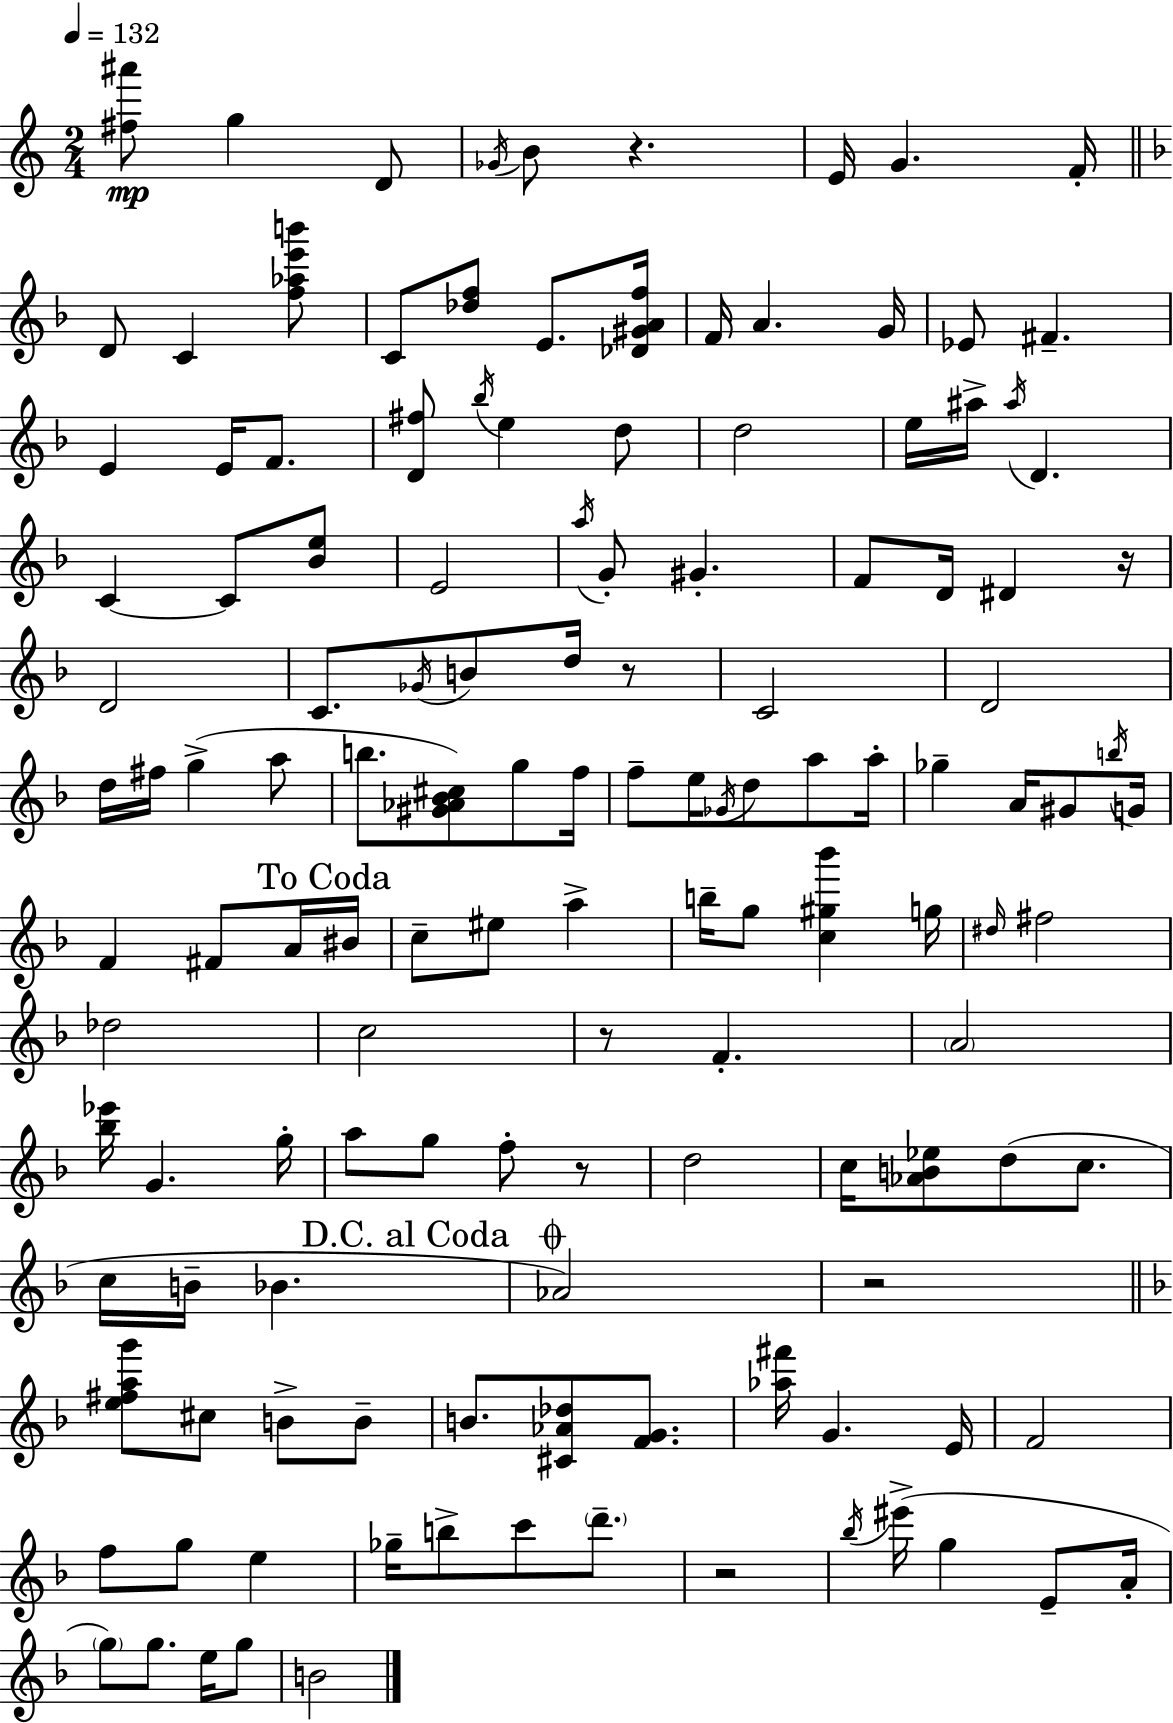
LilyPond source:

{
  \clef treble
  \numericTimeSignature
  \time 2/4
  \key c \major
  \tempo 4 = 132
  <fis'' ais'''>8\mp g''4 d'8 | \acciaccatura { ges'16 } b'8 r4. | e'16 g'4. f'16-. | \bar "||" \break \key d \minor d'8 c'4 <f'' aes'' e''' b'''>8 | c'8 <des'' f''>8 e'8. <des' gis' a' f''>16 | f'16 a'4. g'16 | ees'8 fis'4.-- | \break e'4 e'16 f'8. | <d' fis''>8 \acciaccatura { bes''16 } e''4 d''8 | d''2 | e''16 ais''16-> \acciaccatura { ais''16 } d'4. | \break c'4~ c'8 <bes' e''>8 | e'2 | \acciaccatura { a''16 } g'8-. gis'4.-. | f'8 d'16 dis'4 r16 | \break d'2 | c'8. \acciaccatura { ges'16 } b'8 d''16 r8 | c'2 | d'2 | \break d''16 fis''16 g''4->( a''8 | b''8. <gis' aes' bes' cis''>8) g''8 f''16 | f''8-- e''16 \acciaccatura { ges'16 } d''8 a''8 a''16-. | ges''4-- a'16 gis'8 \acciaccatura { b''16 } g'16 | \break f'4 fis'8 a'16 bis'16 | \once \override Score.RehearsalMark.break-visibility = #begin-of-line-invisible \once \override Score.RehearsalMark.self-alignment-X = #RIGHT \mark "To Coda" c''8-- eis''8 a''4-> | b''16-- g''8 <c'' gis'' bes'''>4 g''16 | \grace { dis''16 } fis''2 | \break des''2 | c''2 | r8 f'4.-. | \parenthesize a'2 | \break <bes'' ees'''>16 g'4. g''16-. | a''8 g''8 f''8-. r8 | d''2 | c''16 <aes' b' ees''>8 d''8( c''8. | \break c''16 b'16-- bes'4. | \once \override Score.RehearsalMark.break-visibility = #begin-of-line-invisible \once \override Score.RehearsalMark.self-alignment-X = #RIGHT \mark "D.C. al Coda" <>^\markup { \musicglyph "scripts.coda" } aes'2) | r2 | \bar "||" \break \key f \major <e'' fis'' a'' g'''>8 cis''8 b'8-> b'8-- | b'8. <cis' aes' des''>8 <f' g'>8. | <aes'' fis'''>16 g'4. e'16 | f'2 | \break f''8 g''8 e''4 | ges''16-- b''8-> c'''8 \parenthesize d'''8.-- | r2 | \acciaccatura { bes''16 } eis'''16->( g''4 e'8-- a'16-. | \break \parenthesize g''8) g''8. e''16 g''8 | b'2 | \bar "|."
}